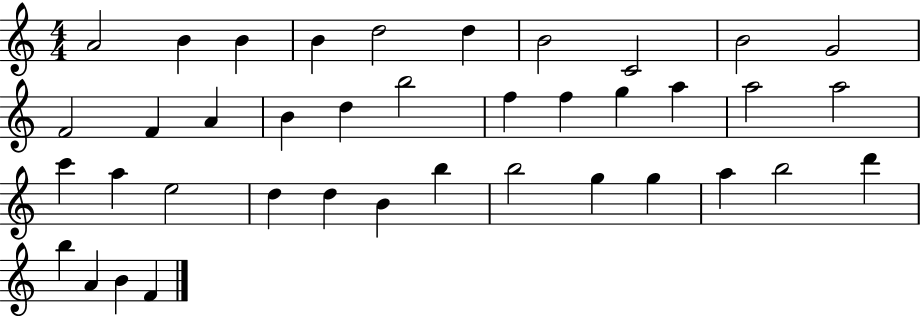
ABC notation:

X:1
T:
M:4/4
L:1/8
K:C
A4 B2 B2 | B2 d4 d2 | B4 C4 | B4 G4 |
F4 F2 A2 | B2 d2 b4 | f2 f2 g2 a2 | a4 a4 |
c'2 a2 e4 | d2 d2 B2 b2 | b4 g2 g2 | a2 b4 d'2 |
b2 A2 B2 F2 |]